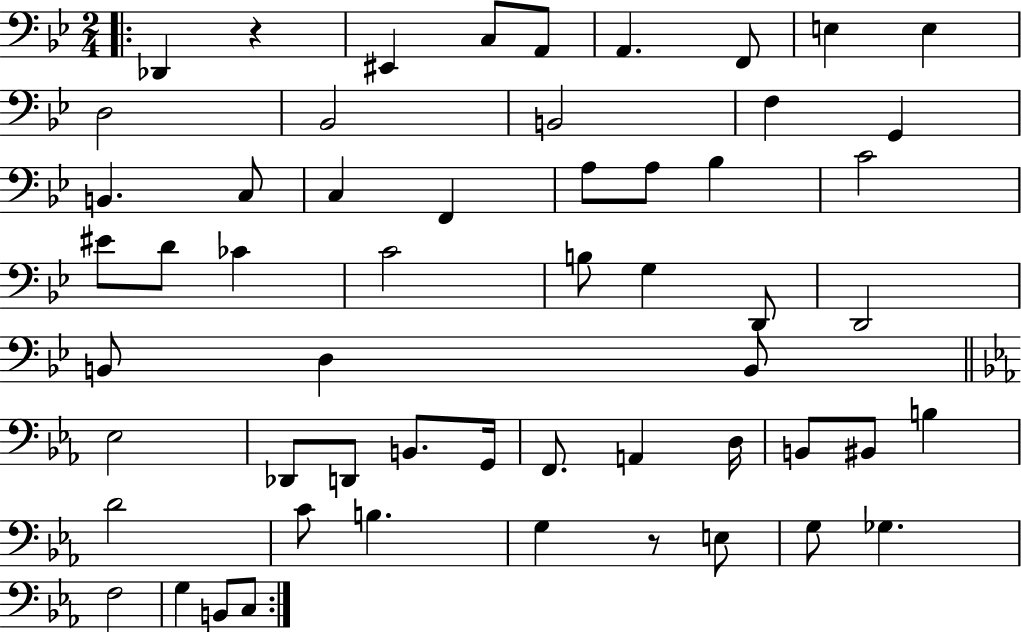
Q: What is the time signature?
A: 2/4